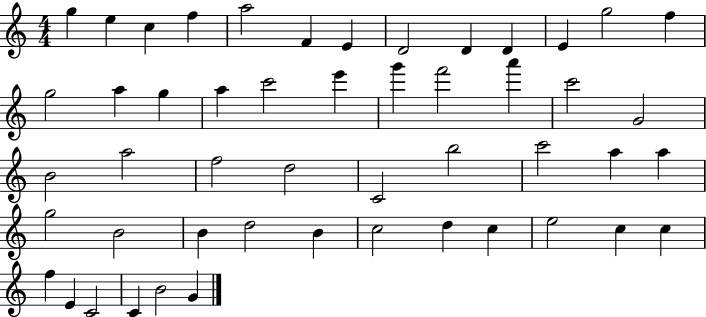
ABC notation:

X:1
T:
M:4/4
L:1/8
K:C
g2 e2 c2 f2 | a4 F2 E2 | D4 D2 D2 | E2 g4 f2 |
g4 a2 g2 | a2 c'4 e'2 | g'2 f'4 a'2 | c'4 G4 |
B4 a4 | f4 d4 | C4 b4 | c'4 a2 a2 |
g4 B4 | B2 d4 B2 | c4 d2 c2 | e4 c2 c2 |
f2 E2 C4 | C2 B4 G2 |]